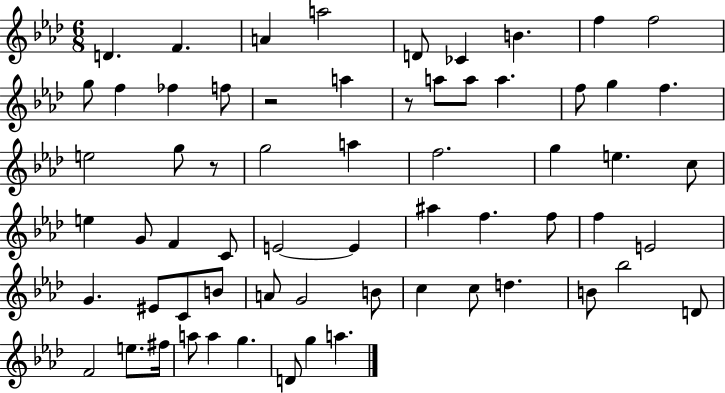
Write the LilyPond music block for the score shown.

{
  \clef treble
  \numericTimeSignature
  \time 6/8
  \key aes \major
  d'4. f'4. | a'4 a''2 | d'8 ces'4 b'4. | f''4 f''2 | \break g''8 f''4 fes''4 f''8 | r2 a''4 | r8 a''8 a''8 a''4. | f''8 g''4 f''4. | \break e''2 g''8 r8 | g''2 a''4 | f''2. | g''4 e''4. c''8 | \break e''4 g'8 f'4 c'8 | e'2~ e'4 | ais''4 f''4. f''8 | f''4 e'2 | \break g'4. eis'8 c'8 b'8 | a'8 g'2 b'8 | c''4 c''8 d''4. | b'8 bes''2 d'8 | \break f'2 e''8. fis''16 | a''8 a''4 g''4. | d'8 g''4 a''4. | \bar "|."
}